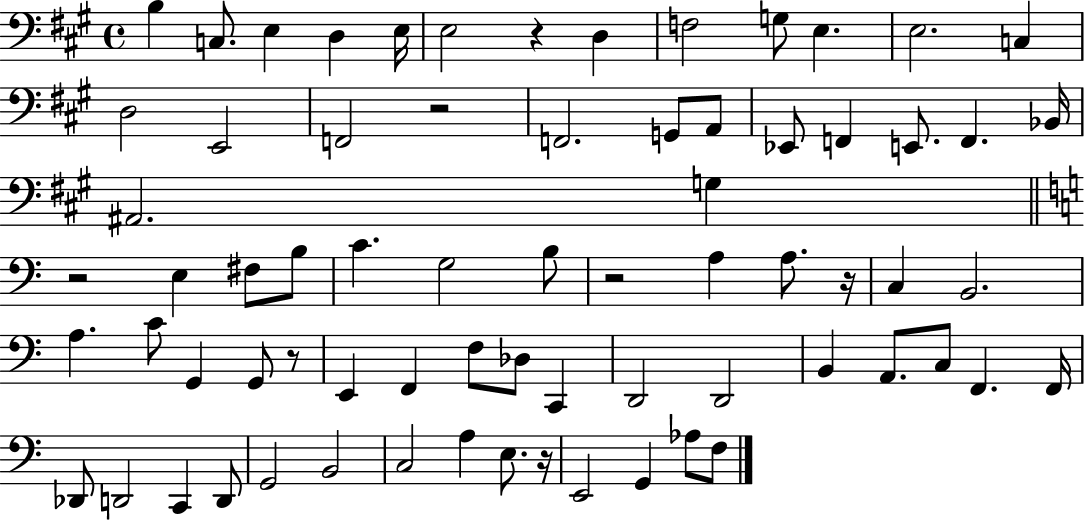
B3/q C3/e. E3/q D3/q E3/s E3/h R/q D3/q F3/h G3/e E3/q. E3/h. C3/q D3/h E2/h F2/h R/h F2/h. G2/e A2/e Eb2/e F2/q E2/e. F2/q. Bb2/s A#2/h. G3/q R/h E3/q F#3/e B3/e C4/q. G3/h B3/e R/h A3/q A3/e. R/s C3/q B2/h. A3/q. C4/e G2/q G2/e R/e E2/q F2/q F3/e Db3/e C2/q D2/h D2/h B2/q A2/e. C3/e F2/q. F2/s Db2/e D2/h C2/q D2/e G2/h B2/h C3/h A3/q E3/e. R/s E2/h G2/q Ab3/e F3/e